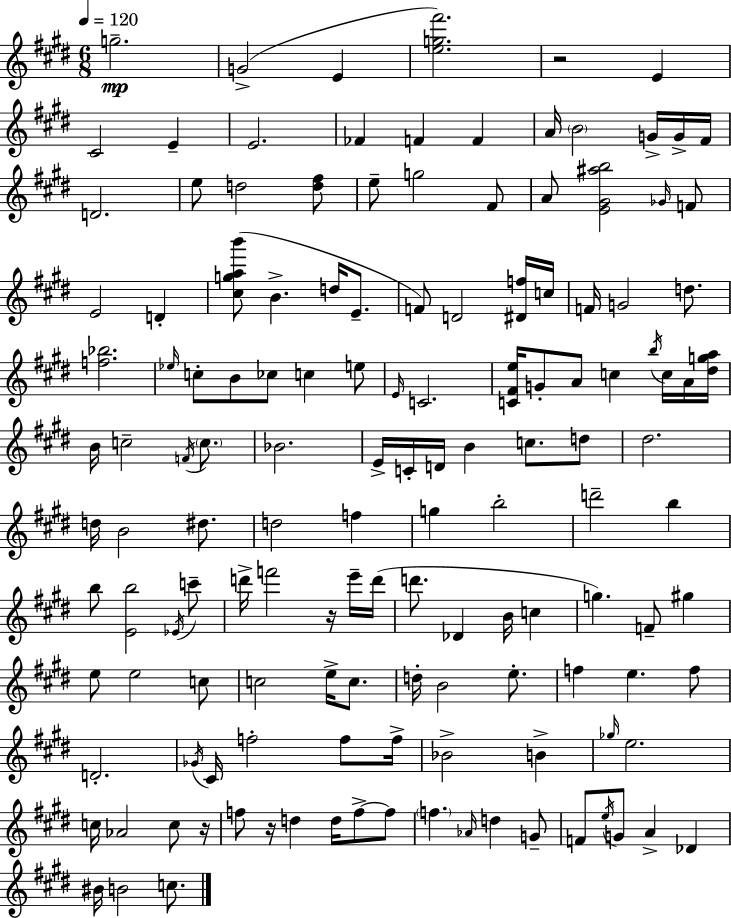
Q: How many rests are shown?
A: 4